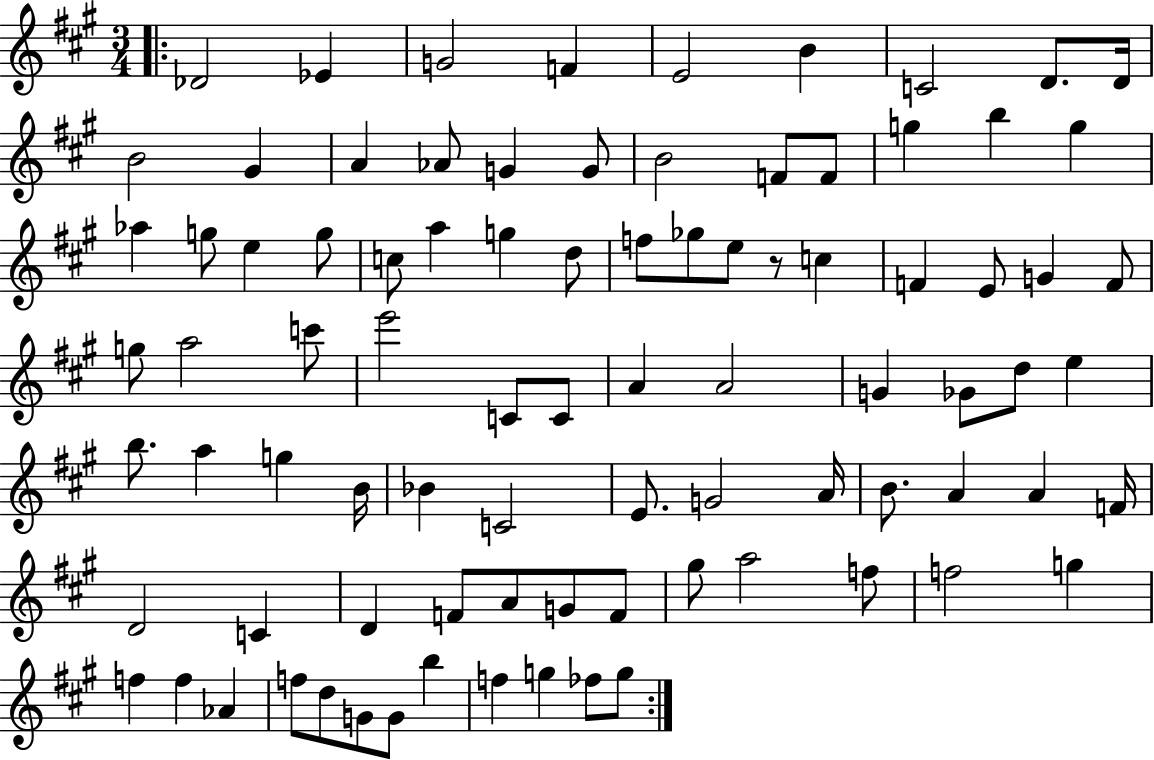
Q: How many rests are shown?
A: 1